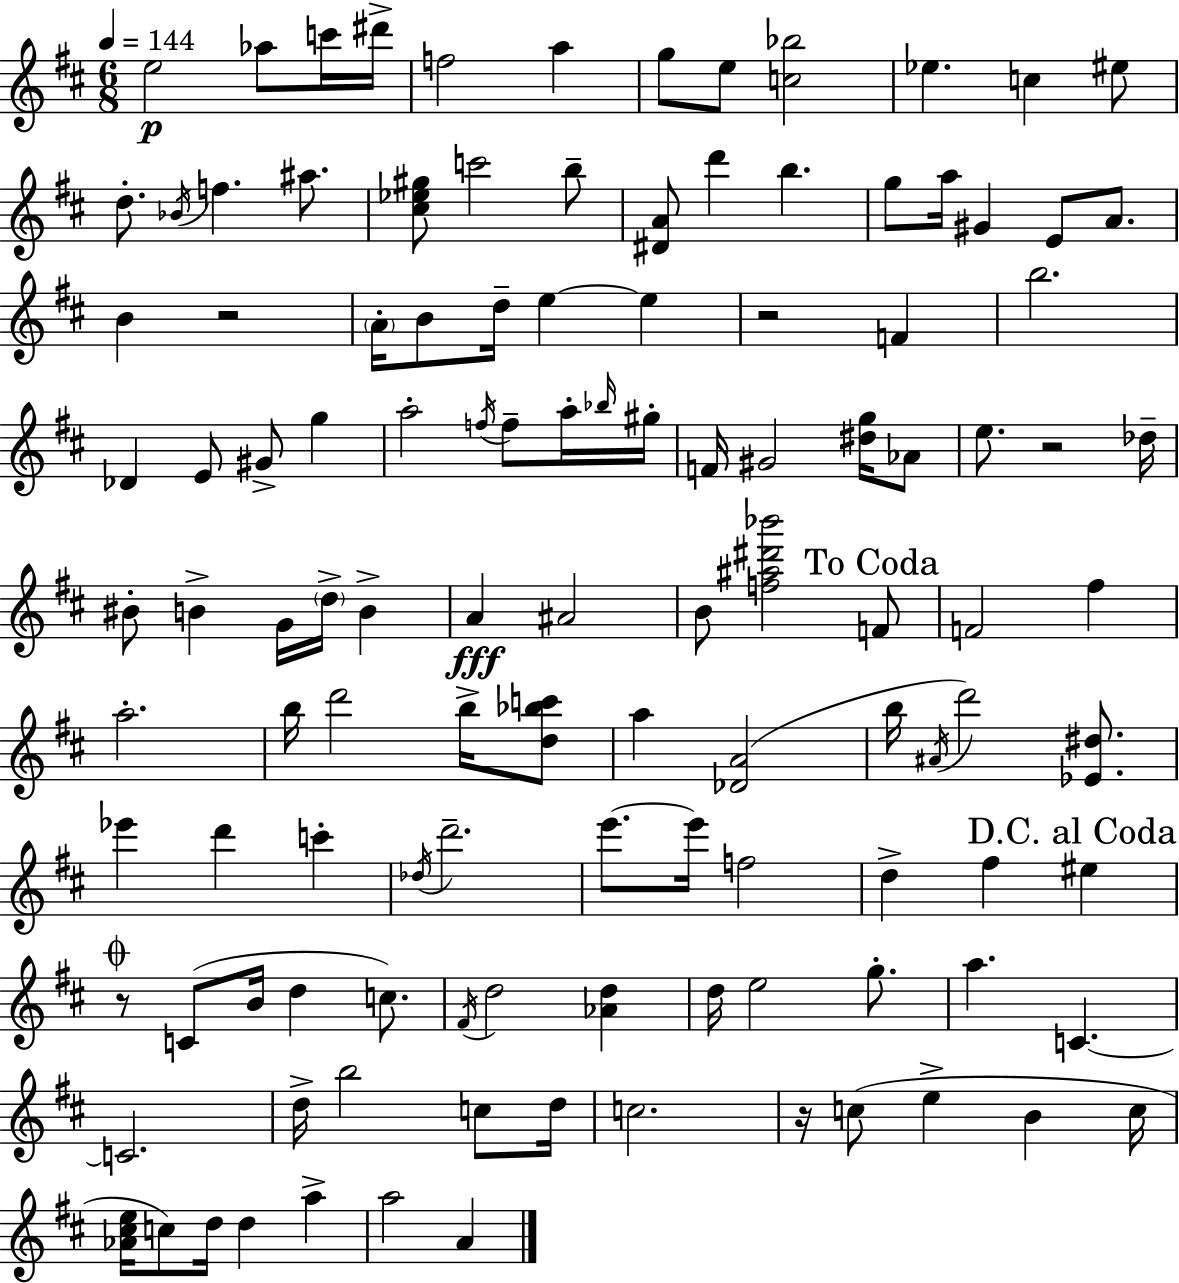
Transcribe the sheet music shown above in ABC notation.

X:1
T:
M:6/8
L:1/8
Q:1/4=144
K:D
!p!e4 _a =c'/2 !accent!^d'/2 | =f4 a2 | g e [=c_b]4 | _e3 =c2 ^e |
.d3/2 {/_B/2} =f3 ^a3/2 | [c_e^g] =c'4 !tenuto!b | [^DA] =d'2 b3 | g a/2 ^G2 E A3/2 |
B2 z4 | .A/2 B !tenuto!d/2 e2- e2 | z4 =F2 | b6 |
_D2 E !accent!^G =g2 | .a4 {/=f/2} !tenuto!=f .a/2 {_b/2} .^g/2 | =F/2 ^G4 [^d=g]/2 _A | e3/2 z4 !tenuto!_d/2 |
.^B !accent!=B2 G/2 !accent!d/2 !accent!=B2 | !fff!A2 ^A4 | B [=f^a^d'_b']4 =F "^To Coda"| =F4 ^f2 |
.a6 | b/2 d'4 !accent!b/2 [d_b=c'] | a2 ([_DA]4 | b/2 {/^A/2} d'4) [_E^d]3/2 |
_e'2 d'2 .=c'2 | {/_d/2} !tenuto!=d'6 | e'3/2- e'/2 =f4 | !accent!d2 f2 ^e2 "^D.C. al Coda"|
!coda!z (=C B/2 d2 =c3/2) | {/F/2} d4 [_Ad]2 | d/2 e4 .g3/2 | a3 =C3- |
=C6 | !accent!d/2 b4 =c d/2 | =c6 | z/2 (=c !accent!e2 B2 =c/2 |
[_Ace]/2 =c) d/2 d2 !accent!=a2 | a4 A2 |]